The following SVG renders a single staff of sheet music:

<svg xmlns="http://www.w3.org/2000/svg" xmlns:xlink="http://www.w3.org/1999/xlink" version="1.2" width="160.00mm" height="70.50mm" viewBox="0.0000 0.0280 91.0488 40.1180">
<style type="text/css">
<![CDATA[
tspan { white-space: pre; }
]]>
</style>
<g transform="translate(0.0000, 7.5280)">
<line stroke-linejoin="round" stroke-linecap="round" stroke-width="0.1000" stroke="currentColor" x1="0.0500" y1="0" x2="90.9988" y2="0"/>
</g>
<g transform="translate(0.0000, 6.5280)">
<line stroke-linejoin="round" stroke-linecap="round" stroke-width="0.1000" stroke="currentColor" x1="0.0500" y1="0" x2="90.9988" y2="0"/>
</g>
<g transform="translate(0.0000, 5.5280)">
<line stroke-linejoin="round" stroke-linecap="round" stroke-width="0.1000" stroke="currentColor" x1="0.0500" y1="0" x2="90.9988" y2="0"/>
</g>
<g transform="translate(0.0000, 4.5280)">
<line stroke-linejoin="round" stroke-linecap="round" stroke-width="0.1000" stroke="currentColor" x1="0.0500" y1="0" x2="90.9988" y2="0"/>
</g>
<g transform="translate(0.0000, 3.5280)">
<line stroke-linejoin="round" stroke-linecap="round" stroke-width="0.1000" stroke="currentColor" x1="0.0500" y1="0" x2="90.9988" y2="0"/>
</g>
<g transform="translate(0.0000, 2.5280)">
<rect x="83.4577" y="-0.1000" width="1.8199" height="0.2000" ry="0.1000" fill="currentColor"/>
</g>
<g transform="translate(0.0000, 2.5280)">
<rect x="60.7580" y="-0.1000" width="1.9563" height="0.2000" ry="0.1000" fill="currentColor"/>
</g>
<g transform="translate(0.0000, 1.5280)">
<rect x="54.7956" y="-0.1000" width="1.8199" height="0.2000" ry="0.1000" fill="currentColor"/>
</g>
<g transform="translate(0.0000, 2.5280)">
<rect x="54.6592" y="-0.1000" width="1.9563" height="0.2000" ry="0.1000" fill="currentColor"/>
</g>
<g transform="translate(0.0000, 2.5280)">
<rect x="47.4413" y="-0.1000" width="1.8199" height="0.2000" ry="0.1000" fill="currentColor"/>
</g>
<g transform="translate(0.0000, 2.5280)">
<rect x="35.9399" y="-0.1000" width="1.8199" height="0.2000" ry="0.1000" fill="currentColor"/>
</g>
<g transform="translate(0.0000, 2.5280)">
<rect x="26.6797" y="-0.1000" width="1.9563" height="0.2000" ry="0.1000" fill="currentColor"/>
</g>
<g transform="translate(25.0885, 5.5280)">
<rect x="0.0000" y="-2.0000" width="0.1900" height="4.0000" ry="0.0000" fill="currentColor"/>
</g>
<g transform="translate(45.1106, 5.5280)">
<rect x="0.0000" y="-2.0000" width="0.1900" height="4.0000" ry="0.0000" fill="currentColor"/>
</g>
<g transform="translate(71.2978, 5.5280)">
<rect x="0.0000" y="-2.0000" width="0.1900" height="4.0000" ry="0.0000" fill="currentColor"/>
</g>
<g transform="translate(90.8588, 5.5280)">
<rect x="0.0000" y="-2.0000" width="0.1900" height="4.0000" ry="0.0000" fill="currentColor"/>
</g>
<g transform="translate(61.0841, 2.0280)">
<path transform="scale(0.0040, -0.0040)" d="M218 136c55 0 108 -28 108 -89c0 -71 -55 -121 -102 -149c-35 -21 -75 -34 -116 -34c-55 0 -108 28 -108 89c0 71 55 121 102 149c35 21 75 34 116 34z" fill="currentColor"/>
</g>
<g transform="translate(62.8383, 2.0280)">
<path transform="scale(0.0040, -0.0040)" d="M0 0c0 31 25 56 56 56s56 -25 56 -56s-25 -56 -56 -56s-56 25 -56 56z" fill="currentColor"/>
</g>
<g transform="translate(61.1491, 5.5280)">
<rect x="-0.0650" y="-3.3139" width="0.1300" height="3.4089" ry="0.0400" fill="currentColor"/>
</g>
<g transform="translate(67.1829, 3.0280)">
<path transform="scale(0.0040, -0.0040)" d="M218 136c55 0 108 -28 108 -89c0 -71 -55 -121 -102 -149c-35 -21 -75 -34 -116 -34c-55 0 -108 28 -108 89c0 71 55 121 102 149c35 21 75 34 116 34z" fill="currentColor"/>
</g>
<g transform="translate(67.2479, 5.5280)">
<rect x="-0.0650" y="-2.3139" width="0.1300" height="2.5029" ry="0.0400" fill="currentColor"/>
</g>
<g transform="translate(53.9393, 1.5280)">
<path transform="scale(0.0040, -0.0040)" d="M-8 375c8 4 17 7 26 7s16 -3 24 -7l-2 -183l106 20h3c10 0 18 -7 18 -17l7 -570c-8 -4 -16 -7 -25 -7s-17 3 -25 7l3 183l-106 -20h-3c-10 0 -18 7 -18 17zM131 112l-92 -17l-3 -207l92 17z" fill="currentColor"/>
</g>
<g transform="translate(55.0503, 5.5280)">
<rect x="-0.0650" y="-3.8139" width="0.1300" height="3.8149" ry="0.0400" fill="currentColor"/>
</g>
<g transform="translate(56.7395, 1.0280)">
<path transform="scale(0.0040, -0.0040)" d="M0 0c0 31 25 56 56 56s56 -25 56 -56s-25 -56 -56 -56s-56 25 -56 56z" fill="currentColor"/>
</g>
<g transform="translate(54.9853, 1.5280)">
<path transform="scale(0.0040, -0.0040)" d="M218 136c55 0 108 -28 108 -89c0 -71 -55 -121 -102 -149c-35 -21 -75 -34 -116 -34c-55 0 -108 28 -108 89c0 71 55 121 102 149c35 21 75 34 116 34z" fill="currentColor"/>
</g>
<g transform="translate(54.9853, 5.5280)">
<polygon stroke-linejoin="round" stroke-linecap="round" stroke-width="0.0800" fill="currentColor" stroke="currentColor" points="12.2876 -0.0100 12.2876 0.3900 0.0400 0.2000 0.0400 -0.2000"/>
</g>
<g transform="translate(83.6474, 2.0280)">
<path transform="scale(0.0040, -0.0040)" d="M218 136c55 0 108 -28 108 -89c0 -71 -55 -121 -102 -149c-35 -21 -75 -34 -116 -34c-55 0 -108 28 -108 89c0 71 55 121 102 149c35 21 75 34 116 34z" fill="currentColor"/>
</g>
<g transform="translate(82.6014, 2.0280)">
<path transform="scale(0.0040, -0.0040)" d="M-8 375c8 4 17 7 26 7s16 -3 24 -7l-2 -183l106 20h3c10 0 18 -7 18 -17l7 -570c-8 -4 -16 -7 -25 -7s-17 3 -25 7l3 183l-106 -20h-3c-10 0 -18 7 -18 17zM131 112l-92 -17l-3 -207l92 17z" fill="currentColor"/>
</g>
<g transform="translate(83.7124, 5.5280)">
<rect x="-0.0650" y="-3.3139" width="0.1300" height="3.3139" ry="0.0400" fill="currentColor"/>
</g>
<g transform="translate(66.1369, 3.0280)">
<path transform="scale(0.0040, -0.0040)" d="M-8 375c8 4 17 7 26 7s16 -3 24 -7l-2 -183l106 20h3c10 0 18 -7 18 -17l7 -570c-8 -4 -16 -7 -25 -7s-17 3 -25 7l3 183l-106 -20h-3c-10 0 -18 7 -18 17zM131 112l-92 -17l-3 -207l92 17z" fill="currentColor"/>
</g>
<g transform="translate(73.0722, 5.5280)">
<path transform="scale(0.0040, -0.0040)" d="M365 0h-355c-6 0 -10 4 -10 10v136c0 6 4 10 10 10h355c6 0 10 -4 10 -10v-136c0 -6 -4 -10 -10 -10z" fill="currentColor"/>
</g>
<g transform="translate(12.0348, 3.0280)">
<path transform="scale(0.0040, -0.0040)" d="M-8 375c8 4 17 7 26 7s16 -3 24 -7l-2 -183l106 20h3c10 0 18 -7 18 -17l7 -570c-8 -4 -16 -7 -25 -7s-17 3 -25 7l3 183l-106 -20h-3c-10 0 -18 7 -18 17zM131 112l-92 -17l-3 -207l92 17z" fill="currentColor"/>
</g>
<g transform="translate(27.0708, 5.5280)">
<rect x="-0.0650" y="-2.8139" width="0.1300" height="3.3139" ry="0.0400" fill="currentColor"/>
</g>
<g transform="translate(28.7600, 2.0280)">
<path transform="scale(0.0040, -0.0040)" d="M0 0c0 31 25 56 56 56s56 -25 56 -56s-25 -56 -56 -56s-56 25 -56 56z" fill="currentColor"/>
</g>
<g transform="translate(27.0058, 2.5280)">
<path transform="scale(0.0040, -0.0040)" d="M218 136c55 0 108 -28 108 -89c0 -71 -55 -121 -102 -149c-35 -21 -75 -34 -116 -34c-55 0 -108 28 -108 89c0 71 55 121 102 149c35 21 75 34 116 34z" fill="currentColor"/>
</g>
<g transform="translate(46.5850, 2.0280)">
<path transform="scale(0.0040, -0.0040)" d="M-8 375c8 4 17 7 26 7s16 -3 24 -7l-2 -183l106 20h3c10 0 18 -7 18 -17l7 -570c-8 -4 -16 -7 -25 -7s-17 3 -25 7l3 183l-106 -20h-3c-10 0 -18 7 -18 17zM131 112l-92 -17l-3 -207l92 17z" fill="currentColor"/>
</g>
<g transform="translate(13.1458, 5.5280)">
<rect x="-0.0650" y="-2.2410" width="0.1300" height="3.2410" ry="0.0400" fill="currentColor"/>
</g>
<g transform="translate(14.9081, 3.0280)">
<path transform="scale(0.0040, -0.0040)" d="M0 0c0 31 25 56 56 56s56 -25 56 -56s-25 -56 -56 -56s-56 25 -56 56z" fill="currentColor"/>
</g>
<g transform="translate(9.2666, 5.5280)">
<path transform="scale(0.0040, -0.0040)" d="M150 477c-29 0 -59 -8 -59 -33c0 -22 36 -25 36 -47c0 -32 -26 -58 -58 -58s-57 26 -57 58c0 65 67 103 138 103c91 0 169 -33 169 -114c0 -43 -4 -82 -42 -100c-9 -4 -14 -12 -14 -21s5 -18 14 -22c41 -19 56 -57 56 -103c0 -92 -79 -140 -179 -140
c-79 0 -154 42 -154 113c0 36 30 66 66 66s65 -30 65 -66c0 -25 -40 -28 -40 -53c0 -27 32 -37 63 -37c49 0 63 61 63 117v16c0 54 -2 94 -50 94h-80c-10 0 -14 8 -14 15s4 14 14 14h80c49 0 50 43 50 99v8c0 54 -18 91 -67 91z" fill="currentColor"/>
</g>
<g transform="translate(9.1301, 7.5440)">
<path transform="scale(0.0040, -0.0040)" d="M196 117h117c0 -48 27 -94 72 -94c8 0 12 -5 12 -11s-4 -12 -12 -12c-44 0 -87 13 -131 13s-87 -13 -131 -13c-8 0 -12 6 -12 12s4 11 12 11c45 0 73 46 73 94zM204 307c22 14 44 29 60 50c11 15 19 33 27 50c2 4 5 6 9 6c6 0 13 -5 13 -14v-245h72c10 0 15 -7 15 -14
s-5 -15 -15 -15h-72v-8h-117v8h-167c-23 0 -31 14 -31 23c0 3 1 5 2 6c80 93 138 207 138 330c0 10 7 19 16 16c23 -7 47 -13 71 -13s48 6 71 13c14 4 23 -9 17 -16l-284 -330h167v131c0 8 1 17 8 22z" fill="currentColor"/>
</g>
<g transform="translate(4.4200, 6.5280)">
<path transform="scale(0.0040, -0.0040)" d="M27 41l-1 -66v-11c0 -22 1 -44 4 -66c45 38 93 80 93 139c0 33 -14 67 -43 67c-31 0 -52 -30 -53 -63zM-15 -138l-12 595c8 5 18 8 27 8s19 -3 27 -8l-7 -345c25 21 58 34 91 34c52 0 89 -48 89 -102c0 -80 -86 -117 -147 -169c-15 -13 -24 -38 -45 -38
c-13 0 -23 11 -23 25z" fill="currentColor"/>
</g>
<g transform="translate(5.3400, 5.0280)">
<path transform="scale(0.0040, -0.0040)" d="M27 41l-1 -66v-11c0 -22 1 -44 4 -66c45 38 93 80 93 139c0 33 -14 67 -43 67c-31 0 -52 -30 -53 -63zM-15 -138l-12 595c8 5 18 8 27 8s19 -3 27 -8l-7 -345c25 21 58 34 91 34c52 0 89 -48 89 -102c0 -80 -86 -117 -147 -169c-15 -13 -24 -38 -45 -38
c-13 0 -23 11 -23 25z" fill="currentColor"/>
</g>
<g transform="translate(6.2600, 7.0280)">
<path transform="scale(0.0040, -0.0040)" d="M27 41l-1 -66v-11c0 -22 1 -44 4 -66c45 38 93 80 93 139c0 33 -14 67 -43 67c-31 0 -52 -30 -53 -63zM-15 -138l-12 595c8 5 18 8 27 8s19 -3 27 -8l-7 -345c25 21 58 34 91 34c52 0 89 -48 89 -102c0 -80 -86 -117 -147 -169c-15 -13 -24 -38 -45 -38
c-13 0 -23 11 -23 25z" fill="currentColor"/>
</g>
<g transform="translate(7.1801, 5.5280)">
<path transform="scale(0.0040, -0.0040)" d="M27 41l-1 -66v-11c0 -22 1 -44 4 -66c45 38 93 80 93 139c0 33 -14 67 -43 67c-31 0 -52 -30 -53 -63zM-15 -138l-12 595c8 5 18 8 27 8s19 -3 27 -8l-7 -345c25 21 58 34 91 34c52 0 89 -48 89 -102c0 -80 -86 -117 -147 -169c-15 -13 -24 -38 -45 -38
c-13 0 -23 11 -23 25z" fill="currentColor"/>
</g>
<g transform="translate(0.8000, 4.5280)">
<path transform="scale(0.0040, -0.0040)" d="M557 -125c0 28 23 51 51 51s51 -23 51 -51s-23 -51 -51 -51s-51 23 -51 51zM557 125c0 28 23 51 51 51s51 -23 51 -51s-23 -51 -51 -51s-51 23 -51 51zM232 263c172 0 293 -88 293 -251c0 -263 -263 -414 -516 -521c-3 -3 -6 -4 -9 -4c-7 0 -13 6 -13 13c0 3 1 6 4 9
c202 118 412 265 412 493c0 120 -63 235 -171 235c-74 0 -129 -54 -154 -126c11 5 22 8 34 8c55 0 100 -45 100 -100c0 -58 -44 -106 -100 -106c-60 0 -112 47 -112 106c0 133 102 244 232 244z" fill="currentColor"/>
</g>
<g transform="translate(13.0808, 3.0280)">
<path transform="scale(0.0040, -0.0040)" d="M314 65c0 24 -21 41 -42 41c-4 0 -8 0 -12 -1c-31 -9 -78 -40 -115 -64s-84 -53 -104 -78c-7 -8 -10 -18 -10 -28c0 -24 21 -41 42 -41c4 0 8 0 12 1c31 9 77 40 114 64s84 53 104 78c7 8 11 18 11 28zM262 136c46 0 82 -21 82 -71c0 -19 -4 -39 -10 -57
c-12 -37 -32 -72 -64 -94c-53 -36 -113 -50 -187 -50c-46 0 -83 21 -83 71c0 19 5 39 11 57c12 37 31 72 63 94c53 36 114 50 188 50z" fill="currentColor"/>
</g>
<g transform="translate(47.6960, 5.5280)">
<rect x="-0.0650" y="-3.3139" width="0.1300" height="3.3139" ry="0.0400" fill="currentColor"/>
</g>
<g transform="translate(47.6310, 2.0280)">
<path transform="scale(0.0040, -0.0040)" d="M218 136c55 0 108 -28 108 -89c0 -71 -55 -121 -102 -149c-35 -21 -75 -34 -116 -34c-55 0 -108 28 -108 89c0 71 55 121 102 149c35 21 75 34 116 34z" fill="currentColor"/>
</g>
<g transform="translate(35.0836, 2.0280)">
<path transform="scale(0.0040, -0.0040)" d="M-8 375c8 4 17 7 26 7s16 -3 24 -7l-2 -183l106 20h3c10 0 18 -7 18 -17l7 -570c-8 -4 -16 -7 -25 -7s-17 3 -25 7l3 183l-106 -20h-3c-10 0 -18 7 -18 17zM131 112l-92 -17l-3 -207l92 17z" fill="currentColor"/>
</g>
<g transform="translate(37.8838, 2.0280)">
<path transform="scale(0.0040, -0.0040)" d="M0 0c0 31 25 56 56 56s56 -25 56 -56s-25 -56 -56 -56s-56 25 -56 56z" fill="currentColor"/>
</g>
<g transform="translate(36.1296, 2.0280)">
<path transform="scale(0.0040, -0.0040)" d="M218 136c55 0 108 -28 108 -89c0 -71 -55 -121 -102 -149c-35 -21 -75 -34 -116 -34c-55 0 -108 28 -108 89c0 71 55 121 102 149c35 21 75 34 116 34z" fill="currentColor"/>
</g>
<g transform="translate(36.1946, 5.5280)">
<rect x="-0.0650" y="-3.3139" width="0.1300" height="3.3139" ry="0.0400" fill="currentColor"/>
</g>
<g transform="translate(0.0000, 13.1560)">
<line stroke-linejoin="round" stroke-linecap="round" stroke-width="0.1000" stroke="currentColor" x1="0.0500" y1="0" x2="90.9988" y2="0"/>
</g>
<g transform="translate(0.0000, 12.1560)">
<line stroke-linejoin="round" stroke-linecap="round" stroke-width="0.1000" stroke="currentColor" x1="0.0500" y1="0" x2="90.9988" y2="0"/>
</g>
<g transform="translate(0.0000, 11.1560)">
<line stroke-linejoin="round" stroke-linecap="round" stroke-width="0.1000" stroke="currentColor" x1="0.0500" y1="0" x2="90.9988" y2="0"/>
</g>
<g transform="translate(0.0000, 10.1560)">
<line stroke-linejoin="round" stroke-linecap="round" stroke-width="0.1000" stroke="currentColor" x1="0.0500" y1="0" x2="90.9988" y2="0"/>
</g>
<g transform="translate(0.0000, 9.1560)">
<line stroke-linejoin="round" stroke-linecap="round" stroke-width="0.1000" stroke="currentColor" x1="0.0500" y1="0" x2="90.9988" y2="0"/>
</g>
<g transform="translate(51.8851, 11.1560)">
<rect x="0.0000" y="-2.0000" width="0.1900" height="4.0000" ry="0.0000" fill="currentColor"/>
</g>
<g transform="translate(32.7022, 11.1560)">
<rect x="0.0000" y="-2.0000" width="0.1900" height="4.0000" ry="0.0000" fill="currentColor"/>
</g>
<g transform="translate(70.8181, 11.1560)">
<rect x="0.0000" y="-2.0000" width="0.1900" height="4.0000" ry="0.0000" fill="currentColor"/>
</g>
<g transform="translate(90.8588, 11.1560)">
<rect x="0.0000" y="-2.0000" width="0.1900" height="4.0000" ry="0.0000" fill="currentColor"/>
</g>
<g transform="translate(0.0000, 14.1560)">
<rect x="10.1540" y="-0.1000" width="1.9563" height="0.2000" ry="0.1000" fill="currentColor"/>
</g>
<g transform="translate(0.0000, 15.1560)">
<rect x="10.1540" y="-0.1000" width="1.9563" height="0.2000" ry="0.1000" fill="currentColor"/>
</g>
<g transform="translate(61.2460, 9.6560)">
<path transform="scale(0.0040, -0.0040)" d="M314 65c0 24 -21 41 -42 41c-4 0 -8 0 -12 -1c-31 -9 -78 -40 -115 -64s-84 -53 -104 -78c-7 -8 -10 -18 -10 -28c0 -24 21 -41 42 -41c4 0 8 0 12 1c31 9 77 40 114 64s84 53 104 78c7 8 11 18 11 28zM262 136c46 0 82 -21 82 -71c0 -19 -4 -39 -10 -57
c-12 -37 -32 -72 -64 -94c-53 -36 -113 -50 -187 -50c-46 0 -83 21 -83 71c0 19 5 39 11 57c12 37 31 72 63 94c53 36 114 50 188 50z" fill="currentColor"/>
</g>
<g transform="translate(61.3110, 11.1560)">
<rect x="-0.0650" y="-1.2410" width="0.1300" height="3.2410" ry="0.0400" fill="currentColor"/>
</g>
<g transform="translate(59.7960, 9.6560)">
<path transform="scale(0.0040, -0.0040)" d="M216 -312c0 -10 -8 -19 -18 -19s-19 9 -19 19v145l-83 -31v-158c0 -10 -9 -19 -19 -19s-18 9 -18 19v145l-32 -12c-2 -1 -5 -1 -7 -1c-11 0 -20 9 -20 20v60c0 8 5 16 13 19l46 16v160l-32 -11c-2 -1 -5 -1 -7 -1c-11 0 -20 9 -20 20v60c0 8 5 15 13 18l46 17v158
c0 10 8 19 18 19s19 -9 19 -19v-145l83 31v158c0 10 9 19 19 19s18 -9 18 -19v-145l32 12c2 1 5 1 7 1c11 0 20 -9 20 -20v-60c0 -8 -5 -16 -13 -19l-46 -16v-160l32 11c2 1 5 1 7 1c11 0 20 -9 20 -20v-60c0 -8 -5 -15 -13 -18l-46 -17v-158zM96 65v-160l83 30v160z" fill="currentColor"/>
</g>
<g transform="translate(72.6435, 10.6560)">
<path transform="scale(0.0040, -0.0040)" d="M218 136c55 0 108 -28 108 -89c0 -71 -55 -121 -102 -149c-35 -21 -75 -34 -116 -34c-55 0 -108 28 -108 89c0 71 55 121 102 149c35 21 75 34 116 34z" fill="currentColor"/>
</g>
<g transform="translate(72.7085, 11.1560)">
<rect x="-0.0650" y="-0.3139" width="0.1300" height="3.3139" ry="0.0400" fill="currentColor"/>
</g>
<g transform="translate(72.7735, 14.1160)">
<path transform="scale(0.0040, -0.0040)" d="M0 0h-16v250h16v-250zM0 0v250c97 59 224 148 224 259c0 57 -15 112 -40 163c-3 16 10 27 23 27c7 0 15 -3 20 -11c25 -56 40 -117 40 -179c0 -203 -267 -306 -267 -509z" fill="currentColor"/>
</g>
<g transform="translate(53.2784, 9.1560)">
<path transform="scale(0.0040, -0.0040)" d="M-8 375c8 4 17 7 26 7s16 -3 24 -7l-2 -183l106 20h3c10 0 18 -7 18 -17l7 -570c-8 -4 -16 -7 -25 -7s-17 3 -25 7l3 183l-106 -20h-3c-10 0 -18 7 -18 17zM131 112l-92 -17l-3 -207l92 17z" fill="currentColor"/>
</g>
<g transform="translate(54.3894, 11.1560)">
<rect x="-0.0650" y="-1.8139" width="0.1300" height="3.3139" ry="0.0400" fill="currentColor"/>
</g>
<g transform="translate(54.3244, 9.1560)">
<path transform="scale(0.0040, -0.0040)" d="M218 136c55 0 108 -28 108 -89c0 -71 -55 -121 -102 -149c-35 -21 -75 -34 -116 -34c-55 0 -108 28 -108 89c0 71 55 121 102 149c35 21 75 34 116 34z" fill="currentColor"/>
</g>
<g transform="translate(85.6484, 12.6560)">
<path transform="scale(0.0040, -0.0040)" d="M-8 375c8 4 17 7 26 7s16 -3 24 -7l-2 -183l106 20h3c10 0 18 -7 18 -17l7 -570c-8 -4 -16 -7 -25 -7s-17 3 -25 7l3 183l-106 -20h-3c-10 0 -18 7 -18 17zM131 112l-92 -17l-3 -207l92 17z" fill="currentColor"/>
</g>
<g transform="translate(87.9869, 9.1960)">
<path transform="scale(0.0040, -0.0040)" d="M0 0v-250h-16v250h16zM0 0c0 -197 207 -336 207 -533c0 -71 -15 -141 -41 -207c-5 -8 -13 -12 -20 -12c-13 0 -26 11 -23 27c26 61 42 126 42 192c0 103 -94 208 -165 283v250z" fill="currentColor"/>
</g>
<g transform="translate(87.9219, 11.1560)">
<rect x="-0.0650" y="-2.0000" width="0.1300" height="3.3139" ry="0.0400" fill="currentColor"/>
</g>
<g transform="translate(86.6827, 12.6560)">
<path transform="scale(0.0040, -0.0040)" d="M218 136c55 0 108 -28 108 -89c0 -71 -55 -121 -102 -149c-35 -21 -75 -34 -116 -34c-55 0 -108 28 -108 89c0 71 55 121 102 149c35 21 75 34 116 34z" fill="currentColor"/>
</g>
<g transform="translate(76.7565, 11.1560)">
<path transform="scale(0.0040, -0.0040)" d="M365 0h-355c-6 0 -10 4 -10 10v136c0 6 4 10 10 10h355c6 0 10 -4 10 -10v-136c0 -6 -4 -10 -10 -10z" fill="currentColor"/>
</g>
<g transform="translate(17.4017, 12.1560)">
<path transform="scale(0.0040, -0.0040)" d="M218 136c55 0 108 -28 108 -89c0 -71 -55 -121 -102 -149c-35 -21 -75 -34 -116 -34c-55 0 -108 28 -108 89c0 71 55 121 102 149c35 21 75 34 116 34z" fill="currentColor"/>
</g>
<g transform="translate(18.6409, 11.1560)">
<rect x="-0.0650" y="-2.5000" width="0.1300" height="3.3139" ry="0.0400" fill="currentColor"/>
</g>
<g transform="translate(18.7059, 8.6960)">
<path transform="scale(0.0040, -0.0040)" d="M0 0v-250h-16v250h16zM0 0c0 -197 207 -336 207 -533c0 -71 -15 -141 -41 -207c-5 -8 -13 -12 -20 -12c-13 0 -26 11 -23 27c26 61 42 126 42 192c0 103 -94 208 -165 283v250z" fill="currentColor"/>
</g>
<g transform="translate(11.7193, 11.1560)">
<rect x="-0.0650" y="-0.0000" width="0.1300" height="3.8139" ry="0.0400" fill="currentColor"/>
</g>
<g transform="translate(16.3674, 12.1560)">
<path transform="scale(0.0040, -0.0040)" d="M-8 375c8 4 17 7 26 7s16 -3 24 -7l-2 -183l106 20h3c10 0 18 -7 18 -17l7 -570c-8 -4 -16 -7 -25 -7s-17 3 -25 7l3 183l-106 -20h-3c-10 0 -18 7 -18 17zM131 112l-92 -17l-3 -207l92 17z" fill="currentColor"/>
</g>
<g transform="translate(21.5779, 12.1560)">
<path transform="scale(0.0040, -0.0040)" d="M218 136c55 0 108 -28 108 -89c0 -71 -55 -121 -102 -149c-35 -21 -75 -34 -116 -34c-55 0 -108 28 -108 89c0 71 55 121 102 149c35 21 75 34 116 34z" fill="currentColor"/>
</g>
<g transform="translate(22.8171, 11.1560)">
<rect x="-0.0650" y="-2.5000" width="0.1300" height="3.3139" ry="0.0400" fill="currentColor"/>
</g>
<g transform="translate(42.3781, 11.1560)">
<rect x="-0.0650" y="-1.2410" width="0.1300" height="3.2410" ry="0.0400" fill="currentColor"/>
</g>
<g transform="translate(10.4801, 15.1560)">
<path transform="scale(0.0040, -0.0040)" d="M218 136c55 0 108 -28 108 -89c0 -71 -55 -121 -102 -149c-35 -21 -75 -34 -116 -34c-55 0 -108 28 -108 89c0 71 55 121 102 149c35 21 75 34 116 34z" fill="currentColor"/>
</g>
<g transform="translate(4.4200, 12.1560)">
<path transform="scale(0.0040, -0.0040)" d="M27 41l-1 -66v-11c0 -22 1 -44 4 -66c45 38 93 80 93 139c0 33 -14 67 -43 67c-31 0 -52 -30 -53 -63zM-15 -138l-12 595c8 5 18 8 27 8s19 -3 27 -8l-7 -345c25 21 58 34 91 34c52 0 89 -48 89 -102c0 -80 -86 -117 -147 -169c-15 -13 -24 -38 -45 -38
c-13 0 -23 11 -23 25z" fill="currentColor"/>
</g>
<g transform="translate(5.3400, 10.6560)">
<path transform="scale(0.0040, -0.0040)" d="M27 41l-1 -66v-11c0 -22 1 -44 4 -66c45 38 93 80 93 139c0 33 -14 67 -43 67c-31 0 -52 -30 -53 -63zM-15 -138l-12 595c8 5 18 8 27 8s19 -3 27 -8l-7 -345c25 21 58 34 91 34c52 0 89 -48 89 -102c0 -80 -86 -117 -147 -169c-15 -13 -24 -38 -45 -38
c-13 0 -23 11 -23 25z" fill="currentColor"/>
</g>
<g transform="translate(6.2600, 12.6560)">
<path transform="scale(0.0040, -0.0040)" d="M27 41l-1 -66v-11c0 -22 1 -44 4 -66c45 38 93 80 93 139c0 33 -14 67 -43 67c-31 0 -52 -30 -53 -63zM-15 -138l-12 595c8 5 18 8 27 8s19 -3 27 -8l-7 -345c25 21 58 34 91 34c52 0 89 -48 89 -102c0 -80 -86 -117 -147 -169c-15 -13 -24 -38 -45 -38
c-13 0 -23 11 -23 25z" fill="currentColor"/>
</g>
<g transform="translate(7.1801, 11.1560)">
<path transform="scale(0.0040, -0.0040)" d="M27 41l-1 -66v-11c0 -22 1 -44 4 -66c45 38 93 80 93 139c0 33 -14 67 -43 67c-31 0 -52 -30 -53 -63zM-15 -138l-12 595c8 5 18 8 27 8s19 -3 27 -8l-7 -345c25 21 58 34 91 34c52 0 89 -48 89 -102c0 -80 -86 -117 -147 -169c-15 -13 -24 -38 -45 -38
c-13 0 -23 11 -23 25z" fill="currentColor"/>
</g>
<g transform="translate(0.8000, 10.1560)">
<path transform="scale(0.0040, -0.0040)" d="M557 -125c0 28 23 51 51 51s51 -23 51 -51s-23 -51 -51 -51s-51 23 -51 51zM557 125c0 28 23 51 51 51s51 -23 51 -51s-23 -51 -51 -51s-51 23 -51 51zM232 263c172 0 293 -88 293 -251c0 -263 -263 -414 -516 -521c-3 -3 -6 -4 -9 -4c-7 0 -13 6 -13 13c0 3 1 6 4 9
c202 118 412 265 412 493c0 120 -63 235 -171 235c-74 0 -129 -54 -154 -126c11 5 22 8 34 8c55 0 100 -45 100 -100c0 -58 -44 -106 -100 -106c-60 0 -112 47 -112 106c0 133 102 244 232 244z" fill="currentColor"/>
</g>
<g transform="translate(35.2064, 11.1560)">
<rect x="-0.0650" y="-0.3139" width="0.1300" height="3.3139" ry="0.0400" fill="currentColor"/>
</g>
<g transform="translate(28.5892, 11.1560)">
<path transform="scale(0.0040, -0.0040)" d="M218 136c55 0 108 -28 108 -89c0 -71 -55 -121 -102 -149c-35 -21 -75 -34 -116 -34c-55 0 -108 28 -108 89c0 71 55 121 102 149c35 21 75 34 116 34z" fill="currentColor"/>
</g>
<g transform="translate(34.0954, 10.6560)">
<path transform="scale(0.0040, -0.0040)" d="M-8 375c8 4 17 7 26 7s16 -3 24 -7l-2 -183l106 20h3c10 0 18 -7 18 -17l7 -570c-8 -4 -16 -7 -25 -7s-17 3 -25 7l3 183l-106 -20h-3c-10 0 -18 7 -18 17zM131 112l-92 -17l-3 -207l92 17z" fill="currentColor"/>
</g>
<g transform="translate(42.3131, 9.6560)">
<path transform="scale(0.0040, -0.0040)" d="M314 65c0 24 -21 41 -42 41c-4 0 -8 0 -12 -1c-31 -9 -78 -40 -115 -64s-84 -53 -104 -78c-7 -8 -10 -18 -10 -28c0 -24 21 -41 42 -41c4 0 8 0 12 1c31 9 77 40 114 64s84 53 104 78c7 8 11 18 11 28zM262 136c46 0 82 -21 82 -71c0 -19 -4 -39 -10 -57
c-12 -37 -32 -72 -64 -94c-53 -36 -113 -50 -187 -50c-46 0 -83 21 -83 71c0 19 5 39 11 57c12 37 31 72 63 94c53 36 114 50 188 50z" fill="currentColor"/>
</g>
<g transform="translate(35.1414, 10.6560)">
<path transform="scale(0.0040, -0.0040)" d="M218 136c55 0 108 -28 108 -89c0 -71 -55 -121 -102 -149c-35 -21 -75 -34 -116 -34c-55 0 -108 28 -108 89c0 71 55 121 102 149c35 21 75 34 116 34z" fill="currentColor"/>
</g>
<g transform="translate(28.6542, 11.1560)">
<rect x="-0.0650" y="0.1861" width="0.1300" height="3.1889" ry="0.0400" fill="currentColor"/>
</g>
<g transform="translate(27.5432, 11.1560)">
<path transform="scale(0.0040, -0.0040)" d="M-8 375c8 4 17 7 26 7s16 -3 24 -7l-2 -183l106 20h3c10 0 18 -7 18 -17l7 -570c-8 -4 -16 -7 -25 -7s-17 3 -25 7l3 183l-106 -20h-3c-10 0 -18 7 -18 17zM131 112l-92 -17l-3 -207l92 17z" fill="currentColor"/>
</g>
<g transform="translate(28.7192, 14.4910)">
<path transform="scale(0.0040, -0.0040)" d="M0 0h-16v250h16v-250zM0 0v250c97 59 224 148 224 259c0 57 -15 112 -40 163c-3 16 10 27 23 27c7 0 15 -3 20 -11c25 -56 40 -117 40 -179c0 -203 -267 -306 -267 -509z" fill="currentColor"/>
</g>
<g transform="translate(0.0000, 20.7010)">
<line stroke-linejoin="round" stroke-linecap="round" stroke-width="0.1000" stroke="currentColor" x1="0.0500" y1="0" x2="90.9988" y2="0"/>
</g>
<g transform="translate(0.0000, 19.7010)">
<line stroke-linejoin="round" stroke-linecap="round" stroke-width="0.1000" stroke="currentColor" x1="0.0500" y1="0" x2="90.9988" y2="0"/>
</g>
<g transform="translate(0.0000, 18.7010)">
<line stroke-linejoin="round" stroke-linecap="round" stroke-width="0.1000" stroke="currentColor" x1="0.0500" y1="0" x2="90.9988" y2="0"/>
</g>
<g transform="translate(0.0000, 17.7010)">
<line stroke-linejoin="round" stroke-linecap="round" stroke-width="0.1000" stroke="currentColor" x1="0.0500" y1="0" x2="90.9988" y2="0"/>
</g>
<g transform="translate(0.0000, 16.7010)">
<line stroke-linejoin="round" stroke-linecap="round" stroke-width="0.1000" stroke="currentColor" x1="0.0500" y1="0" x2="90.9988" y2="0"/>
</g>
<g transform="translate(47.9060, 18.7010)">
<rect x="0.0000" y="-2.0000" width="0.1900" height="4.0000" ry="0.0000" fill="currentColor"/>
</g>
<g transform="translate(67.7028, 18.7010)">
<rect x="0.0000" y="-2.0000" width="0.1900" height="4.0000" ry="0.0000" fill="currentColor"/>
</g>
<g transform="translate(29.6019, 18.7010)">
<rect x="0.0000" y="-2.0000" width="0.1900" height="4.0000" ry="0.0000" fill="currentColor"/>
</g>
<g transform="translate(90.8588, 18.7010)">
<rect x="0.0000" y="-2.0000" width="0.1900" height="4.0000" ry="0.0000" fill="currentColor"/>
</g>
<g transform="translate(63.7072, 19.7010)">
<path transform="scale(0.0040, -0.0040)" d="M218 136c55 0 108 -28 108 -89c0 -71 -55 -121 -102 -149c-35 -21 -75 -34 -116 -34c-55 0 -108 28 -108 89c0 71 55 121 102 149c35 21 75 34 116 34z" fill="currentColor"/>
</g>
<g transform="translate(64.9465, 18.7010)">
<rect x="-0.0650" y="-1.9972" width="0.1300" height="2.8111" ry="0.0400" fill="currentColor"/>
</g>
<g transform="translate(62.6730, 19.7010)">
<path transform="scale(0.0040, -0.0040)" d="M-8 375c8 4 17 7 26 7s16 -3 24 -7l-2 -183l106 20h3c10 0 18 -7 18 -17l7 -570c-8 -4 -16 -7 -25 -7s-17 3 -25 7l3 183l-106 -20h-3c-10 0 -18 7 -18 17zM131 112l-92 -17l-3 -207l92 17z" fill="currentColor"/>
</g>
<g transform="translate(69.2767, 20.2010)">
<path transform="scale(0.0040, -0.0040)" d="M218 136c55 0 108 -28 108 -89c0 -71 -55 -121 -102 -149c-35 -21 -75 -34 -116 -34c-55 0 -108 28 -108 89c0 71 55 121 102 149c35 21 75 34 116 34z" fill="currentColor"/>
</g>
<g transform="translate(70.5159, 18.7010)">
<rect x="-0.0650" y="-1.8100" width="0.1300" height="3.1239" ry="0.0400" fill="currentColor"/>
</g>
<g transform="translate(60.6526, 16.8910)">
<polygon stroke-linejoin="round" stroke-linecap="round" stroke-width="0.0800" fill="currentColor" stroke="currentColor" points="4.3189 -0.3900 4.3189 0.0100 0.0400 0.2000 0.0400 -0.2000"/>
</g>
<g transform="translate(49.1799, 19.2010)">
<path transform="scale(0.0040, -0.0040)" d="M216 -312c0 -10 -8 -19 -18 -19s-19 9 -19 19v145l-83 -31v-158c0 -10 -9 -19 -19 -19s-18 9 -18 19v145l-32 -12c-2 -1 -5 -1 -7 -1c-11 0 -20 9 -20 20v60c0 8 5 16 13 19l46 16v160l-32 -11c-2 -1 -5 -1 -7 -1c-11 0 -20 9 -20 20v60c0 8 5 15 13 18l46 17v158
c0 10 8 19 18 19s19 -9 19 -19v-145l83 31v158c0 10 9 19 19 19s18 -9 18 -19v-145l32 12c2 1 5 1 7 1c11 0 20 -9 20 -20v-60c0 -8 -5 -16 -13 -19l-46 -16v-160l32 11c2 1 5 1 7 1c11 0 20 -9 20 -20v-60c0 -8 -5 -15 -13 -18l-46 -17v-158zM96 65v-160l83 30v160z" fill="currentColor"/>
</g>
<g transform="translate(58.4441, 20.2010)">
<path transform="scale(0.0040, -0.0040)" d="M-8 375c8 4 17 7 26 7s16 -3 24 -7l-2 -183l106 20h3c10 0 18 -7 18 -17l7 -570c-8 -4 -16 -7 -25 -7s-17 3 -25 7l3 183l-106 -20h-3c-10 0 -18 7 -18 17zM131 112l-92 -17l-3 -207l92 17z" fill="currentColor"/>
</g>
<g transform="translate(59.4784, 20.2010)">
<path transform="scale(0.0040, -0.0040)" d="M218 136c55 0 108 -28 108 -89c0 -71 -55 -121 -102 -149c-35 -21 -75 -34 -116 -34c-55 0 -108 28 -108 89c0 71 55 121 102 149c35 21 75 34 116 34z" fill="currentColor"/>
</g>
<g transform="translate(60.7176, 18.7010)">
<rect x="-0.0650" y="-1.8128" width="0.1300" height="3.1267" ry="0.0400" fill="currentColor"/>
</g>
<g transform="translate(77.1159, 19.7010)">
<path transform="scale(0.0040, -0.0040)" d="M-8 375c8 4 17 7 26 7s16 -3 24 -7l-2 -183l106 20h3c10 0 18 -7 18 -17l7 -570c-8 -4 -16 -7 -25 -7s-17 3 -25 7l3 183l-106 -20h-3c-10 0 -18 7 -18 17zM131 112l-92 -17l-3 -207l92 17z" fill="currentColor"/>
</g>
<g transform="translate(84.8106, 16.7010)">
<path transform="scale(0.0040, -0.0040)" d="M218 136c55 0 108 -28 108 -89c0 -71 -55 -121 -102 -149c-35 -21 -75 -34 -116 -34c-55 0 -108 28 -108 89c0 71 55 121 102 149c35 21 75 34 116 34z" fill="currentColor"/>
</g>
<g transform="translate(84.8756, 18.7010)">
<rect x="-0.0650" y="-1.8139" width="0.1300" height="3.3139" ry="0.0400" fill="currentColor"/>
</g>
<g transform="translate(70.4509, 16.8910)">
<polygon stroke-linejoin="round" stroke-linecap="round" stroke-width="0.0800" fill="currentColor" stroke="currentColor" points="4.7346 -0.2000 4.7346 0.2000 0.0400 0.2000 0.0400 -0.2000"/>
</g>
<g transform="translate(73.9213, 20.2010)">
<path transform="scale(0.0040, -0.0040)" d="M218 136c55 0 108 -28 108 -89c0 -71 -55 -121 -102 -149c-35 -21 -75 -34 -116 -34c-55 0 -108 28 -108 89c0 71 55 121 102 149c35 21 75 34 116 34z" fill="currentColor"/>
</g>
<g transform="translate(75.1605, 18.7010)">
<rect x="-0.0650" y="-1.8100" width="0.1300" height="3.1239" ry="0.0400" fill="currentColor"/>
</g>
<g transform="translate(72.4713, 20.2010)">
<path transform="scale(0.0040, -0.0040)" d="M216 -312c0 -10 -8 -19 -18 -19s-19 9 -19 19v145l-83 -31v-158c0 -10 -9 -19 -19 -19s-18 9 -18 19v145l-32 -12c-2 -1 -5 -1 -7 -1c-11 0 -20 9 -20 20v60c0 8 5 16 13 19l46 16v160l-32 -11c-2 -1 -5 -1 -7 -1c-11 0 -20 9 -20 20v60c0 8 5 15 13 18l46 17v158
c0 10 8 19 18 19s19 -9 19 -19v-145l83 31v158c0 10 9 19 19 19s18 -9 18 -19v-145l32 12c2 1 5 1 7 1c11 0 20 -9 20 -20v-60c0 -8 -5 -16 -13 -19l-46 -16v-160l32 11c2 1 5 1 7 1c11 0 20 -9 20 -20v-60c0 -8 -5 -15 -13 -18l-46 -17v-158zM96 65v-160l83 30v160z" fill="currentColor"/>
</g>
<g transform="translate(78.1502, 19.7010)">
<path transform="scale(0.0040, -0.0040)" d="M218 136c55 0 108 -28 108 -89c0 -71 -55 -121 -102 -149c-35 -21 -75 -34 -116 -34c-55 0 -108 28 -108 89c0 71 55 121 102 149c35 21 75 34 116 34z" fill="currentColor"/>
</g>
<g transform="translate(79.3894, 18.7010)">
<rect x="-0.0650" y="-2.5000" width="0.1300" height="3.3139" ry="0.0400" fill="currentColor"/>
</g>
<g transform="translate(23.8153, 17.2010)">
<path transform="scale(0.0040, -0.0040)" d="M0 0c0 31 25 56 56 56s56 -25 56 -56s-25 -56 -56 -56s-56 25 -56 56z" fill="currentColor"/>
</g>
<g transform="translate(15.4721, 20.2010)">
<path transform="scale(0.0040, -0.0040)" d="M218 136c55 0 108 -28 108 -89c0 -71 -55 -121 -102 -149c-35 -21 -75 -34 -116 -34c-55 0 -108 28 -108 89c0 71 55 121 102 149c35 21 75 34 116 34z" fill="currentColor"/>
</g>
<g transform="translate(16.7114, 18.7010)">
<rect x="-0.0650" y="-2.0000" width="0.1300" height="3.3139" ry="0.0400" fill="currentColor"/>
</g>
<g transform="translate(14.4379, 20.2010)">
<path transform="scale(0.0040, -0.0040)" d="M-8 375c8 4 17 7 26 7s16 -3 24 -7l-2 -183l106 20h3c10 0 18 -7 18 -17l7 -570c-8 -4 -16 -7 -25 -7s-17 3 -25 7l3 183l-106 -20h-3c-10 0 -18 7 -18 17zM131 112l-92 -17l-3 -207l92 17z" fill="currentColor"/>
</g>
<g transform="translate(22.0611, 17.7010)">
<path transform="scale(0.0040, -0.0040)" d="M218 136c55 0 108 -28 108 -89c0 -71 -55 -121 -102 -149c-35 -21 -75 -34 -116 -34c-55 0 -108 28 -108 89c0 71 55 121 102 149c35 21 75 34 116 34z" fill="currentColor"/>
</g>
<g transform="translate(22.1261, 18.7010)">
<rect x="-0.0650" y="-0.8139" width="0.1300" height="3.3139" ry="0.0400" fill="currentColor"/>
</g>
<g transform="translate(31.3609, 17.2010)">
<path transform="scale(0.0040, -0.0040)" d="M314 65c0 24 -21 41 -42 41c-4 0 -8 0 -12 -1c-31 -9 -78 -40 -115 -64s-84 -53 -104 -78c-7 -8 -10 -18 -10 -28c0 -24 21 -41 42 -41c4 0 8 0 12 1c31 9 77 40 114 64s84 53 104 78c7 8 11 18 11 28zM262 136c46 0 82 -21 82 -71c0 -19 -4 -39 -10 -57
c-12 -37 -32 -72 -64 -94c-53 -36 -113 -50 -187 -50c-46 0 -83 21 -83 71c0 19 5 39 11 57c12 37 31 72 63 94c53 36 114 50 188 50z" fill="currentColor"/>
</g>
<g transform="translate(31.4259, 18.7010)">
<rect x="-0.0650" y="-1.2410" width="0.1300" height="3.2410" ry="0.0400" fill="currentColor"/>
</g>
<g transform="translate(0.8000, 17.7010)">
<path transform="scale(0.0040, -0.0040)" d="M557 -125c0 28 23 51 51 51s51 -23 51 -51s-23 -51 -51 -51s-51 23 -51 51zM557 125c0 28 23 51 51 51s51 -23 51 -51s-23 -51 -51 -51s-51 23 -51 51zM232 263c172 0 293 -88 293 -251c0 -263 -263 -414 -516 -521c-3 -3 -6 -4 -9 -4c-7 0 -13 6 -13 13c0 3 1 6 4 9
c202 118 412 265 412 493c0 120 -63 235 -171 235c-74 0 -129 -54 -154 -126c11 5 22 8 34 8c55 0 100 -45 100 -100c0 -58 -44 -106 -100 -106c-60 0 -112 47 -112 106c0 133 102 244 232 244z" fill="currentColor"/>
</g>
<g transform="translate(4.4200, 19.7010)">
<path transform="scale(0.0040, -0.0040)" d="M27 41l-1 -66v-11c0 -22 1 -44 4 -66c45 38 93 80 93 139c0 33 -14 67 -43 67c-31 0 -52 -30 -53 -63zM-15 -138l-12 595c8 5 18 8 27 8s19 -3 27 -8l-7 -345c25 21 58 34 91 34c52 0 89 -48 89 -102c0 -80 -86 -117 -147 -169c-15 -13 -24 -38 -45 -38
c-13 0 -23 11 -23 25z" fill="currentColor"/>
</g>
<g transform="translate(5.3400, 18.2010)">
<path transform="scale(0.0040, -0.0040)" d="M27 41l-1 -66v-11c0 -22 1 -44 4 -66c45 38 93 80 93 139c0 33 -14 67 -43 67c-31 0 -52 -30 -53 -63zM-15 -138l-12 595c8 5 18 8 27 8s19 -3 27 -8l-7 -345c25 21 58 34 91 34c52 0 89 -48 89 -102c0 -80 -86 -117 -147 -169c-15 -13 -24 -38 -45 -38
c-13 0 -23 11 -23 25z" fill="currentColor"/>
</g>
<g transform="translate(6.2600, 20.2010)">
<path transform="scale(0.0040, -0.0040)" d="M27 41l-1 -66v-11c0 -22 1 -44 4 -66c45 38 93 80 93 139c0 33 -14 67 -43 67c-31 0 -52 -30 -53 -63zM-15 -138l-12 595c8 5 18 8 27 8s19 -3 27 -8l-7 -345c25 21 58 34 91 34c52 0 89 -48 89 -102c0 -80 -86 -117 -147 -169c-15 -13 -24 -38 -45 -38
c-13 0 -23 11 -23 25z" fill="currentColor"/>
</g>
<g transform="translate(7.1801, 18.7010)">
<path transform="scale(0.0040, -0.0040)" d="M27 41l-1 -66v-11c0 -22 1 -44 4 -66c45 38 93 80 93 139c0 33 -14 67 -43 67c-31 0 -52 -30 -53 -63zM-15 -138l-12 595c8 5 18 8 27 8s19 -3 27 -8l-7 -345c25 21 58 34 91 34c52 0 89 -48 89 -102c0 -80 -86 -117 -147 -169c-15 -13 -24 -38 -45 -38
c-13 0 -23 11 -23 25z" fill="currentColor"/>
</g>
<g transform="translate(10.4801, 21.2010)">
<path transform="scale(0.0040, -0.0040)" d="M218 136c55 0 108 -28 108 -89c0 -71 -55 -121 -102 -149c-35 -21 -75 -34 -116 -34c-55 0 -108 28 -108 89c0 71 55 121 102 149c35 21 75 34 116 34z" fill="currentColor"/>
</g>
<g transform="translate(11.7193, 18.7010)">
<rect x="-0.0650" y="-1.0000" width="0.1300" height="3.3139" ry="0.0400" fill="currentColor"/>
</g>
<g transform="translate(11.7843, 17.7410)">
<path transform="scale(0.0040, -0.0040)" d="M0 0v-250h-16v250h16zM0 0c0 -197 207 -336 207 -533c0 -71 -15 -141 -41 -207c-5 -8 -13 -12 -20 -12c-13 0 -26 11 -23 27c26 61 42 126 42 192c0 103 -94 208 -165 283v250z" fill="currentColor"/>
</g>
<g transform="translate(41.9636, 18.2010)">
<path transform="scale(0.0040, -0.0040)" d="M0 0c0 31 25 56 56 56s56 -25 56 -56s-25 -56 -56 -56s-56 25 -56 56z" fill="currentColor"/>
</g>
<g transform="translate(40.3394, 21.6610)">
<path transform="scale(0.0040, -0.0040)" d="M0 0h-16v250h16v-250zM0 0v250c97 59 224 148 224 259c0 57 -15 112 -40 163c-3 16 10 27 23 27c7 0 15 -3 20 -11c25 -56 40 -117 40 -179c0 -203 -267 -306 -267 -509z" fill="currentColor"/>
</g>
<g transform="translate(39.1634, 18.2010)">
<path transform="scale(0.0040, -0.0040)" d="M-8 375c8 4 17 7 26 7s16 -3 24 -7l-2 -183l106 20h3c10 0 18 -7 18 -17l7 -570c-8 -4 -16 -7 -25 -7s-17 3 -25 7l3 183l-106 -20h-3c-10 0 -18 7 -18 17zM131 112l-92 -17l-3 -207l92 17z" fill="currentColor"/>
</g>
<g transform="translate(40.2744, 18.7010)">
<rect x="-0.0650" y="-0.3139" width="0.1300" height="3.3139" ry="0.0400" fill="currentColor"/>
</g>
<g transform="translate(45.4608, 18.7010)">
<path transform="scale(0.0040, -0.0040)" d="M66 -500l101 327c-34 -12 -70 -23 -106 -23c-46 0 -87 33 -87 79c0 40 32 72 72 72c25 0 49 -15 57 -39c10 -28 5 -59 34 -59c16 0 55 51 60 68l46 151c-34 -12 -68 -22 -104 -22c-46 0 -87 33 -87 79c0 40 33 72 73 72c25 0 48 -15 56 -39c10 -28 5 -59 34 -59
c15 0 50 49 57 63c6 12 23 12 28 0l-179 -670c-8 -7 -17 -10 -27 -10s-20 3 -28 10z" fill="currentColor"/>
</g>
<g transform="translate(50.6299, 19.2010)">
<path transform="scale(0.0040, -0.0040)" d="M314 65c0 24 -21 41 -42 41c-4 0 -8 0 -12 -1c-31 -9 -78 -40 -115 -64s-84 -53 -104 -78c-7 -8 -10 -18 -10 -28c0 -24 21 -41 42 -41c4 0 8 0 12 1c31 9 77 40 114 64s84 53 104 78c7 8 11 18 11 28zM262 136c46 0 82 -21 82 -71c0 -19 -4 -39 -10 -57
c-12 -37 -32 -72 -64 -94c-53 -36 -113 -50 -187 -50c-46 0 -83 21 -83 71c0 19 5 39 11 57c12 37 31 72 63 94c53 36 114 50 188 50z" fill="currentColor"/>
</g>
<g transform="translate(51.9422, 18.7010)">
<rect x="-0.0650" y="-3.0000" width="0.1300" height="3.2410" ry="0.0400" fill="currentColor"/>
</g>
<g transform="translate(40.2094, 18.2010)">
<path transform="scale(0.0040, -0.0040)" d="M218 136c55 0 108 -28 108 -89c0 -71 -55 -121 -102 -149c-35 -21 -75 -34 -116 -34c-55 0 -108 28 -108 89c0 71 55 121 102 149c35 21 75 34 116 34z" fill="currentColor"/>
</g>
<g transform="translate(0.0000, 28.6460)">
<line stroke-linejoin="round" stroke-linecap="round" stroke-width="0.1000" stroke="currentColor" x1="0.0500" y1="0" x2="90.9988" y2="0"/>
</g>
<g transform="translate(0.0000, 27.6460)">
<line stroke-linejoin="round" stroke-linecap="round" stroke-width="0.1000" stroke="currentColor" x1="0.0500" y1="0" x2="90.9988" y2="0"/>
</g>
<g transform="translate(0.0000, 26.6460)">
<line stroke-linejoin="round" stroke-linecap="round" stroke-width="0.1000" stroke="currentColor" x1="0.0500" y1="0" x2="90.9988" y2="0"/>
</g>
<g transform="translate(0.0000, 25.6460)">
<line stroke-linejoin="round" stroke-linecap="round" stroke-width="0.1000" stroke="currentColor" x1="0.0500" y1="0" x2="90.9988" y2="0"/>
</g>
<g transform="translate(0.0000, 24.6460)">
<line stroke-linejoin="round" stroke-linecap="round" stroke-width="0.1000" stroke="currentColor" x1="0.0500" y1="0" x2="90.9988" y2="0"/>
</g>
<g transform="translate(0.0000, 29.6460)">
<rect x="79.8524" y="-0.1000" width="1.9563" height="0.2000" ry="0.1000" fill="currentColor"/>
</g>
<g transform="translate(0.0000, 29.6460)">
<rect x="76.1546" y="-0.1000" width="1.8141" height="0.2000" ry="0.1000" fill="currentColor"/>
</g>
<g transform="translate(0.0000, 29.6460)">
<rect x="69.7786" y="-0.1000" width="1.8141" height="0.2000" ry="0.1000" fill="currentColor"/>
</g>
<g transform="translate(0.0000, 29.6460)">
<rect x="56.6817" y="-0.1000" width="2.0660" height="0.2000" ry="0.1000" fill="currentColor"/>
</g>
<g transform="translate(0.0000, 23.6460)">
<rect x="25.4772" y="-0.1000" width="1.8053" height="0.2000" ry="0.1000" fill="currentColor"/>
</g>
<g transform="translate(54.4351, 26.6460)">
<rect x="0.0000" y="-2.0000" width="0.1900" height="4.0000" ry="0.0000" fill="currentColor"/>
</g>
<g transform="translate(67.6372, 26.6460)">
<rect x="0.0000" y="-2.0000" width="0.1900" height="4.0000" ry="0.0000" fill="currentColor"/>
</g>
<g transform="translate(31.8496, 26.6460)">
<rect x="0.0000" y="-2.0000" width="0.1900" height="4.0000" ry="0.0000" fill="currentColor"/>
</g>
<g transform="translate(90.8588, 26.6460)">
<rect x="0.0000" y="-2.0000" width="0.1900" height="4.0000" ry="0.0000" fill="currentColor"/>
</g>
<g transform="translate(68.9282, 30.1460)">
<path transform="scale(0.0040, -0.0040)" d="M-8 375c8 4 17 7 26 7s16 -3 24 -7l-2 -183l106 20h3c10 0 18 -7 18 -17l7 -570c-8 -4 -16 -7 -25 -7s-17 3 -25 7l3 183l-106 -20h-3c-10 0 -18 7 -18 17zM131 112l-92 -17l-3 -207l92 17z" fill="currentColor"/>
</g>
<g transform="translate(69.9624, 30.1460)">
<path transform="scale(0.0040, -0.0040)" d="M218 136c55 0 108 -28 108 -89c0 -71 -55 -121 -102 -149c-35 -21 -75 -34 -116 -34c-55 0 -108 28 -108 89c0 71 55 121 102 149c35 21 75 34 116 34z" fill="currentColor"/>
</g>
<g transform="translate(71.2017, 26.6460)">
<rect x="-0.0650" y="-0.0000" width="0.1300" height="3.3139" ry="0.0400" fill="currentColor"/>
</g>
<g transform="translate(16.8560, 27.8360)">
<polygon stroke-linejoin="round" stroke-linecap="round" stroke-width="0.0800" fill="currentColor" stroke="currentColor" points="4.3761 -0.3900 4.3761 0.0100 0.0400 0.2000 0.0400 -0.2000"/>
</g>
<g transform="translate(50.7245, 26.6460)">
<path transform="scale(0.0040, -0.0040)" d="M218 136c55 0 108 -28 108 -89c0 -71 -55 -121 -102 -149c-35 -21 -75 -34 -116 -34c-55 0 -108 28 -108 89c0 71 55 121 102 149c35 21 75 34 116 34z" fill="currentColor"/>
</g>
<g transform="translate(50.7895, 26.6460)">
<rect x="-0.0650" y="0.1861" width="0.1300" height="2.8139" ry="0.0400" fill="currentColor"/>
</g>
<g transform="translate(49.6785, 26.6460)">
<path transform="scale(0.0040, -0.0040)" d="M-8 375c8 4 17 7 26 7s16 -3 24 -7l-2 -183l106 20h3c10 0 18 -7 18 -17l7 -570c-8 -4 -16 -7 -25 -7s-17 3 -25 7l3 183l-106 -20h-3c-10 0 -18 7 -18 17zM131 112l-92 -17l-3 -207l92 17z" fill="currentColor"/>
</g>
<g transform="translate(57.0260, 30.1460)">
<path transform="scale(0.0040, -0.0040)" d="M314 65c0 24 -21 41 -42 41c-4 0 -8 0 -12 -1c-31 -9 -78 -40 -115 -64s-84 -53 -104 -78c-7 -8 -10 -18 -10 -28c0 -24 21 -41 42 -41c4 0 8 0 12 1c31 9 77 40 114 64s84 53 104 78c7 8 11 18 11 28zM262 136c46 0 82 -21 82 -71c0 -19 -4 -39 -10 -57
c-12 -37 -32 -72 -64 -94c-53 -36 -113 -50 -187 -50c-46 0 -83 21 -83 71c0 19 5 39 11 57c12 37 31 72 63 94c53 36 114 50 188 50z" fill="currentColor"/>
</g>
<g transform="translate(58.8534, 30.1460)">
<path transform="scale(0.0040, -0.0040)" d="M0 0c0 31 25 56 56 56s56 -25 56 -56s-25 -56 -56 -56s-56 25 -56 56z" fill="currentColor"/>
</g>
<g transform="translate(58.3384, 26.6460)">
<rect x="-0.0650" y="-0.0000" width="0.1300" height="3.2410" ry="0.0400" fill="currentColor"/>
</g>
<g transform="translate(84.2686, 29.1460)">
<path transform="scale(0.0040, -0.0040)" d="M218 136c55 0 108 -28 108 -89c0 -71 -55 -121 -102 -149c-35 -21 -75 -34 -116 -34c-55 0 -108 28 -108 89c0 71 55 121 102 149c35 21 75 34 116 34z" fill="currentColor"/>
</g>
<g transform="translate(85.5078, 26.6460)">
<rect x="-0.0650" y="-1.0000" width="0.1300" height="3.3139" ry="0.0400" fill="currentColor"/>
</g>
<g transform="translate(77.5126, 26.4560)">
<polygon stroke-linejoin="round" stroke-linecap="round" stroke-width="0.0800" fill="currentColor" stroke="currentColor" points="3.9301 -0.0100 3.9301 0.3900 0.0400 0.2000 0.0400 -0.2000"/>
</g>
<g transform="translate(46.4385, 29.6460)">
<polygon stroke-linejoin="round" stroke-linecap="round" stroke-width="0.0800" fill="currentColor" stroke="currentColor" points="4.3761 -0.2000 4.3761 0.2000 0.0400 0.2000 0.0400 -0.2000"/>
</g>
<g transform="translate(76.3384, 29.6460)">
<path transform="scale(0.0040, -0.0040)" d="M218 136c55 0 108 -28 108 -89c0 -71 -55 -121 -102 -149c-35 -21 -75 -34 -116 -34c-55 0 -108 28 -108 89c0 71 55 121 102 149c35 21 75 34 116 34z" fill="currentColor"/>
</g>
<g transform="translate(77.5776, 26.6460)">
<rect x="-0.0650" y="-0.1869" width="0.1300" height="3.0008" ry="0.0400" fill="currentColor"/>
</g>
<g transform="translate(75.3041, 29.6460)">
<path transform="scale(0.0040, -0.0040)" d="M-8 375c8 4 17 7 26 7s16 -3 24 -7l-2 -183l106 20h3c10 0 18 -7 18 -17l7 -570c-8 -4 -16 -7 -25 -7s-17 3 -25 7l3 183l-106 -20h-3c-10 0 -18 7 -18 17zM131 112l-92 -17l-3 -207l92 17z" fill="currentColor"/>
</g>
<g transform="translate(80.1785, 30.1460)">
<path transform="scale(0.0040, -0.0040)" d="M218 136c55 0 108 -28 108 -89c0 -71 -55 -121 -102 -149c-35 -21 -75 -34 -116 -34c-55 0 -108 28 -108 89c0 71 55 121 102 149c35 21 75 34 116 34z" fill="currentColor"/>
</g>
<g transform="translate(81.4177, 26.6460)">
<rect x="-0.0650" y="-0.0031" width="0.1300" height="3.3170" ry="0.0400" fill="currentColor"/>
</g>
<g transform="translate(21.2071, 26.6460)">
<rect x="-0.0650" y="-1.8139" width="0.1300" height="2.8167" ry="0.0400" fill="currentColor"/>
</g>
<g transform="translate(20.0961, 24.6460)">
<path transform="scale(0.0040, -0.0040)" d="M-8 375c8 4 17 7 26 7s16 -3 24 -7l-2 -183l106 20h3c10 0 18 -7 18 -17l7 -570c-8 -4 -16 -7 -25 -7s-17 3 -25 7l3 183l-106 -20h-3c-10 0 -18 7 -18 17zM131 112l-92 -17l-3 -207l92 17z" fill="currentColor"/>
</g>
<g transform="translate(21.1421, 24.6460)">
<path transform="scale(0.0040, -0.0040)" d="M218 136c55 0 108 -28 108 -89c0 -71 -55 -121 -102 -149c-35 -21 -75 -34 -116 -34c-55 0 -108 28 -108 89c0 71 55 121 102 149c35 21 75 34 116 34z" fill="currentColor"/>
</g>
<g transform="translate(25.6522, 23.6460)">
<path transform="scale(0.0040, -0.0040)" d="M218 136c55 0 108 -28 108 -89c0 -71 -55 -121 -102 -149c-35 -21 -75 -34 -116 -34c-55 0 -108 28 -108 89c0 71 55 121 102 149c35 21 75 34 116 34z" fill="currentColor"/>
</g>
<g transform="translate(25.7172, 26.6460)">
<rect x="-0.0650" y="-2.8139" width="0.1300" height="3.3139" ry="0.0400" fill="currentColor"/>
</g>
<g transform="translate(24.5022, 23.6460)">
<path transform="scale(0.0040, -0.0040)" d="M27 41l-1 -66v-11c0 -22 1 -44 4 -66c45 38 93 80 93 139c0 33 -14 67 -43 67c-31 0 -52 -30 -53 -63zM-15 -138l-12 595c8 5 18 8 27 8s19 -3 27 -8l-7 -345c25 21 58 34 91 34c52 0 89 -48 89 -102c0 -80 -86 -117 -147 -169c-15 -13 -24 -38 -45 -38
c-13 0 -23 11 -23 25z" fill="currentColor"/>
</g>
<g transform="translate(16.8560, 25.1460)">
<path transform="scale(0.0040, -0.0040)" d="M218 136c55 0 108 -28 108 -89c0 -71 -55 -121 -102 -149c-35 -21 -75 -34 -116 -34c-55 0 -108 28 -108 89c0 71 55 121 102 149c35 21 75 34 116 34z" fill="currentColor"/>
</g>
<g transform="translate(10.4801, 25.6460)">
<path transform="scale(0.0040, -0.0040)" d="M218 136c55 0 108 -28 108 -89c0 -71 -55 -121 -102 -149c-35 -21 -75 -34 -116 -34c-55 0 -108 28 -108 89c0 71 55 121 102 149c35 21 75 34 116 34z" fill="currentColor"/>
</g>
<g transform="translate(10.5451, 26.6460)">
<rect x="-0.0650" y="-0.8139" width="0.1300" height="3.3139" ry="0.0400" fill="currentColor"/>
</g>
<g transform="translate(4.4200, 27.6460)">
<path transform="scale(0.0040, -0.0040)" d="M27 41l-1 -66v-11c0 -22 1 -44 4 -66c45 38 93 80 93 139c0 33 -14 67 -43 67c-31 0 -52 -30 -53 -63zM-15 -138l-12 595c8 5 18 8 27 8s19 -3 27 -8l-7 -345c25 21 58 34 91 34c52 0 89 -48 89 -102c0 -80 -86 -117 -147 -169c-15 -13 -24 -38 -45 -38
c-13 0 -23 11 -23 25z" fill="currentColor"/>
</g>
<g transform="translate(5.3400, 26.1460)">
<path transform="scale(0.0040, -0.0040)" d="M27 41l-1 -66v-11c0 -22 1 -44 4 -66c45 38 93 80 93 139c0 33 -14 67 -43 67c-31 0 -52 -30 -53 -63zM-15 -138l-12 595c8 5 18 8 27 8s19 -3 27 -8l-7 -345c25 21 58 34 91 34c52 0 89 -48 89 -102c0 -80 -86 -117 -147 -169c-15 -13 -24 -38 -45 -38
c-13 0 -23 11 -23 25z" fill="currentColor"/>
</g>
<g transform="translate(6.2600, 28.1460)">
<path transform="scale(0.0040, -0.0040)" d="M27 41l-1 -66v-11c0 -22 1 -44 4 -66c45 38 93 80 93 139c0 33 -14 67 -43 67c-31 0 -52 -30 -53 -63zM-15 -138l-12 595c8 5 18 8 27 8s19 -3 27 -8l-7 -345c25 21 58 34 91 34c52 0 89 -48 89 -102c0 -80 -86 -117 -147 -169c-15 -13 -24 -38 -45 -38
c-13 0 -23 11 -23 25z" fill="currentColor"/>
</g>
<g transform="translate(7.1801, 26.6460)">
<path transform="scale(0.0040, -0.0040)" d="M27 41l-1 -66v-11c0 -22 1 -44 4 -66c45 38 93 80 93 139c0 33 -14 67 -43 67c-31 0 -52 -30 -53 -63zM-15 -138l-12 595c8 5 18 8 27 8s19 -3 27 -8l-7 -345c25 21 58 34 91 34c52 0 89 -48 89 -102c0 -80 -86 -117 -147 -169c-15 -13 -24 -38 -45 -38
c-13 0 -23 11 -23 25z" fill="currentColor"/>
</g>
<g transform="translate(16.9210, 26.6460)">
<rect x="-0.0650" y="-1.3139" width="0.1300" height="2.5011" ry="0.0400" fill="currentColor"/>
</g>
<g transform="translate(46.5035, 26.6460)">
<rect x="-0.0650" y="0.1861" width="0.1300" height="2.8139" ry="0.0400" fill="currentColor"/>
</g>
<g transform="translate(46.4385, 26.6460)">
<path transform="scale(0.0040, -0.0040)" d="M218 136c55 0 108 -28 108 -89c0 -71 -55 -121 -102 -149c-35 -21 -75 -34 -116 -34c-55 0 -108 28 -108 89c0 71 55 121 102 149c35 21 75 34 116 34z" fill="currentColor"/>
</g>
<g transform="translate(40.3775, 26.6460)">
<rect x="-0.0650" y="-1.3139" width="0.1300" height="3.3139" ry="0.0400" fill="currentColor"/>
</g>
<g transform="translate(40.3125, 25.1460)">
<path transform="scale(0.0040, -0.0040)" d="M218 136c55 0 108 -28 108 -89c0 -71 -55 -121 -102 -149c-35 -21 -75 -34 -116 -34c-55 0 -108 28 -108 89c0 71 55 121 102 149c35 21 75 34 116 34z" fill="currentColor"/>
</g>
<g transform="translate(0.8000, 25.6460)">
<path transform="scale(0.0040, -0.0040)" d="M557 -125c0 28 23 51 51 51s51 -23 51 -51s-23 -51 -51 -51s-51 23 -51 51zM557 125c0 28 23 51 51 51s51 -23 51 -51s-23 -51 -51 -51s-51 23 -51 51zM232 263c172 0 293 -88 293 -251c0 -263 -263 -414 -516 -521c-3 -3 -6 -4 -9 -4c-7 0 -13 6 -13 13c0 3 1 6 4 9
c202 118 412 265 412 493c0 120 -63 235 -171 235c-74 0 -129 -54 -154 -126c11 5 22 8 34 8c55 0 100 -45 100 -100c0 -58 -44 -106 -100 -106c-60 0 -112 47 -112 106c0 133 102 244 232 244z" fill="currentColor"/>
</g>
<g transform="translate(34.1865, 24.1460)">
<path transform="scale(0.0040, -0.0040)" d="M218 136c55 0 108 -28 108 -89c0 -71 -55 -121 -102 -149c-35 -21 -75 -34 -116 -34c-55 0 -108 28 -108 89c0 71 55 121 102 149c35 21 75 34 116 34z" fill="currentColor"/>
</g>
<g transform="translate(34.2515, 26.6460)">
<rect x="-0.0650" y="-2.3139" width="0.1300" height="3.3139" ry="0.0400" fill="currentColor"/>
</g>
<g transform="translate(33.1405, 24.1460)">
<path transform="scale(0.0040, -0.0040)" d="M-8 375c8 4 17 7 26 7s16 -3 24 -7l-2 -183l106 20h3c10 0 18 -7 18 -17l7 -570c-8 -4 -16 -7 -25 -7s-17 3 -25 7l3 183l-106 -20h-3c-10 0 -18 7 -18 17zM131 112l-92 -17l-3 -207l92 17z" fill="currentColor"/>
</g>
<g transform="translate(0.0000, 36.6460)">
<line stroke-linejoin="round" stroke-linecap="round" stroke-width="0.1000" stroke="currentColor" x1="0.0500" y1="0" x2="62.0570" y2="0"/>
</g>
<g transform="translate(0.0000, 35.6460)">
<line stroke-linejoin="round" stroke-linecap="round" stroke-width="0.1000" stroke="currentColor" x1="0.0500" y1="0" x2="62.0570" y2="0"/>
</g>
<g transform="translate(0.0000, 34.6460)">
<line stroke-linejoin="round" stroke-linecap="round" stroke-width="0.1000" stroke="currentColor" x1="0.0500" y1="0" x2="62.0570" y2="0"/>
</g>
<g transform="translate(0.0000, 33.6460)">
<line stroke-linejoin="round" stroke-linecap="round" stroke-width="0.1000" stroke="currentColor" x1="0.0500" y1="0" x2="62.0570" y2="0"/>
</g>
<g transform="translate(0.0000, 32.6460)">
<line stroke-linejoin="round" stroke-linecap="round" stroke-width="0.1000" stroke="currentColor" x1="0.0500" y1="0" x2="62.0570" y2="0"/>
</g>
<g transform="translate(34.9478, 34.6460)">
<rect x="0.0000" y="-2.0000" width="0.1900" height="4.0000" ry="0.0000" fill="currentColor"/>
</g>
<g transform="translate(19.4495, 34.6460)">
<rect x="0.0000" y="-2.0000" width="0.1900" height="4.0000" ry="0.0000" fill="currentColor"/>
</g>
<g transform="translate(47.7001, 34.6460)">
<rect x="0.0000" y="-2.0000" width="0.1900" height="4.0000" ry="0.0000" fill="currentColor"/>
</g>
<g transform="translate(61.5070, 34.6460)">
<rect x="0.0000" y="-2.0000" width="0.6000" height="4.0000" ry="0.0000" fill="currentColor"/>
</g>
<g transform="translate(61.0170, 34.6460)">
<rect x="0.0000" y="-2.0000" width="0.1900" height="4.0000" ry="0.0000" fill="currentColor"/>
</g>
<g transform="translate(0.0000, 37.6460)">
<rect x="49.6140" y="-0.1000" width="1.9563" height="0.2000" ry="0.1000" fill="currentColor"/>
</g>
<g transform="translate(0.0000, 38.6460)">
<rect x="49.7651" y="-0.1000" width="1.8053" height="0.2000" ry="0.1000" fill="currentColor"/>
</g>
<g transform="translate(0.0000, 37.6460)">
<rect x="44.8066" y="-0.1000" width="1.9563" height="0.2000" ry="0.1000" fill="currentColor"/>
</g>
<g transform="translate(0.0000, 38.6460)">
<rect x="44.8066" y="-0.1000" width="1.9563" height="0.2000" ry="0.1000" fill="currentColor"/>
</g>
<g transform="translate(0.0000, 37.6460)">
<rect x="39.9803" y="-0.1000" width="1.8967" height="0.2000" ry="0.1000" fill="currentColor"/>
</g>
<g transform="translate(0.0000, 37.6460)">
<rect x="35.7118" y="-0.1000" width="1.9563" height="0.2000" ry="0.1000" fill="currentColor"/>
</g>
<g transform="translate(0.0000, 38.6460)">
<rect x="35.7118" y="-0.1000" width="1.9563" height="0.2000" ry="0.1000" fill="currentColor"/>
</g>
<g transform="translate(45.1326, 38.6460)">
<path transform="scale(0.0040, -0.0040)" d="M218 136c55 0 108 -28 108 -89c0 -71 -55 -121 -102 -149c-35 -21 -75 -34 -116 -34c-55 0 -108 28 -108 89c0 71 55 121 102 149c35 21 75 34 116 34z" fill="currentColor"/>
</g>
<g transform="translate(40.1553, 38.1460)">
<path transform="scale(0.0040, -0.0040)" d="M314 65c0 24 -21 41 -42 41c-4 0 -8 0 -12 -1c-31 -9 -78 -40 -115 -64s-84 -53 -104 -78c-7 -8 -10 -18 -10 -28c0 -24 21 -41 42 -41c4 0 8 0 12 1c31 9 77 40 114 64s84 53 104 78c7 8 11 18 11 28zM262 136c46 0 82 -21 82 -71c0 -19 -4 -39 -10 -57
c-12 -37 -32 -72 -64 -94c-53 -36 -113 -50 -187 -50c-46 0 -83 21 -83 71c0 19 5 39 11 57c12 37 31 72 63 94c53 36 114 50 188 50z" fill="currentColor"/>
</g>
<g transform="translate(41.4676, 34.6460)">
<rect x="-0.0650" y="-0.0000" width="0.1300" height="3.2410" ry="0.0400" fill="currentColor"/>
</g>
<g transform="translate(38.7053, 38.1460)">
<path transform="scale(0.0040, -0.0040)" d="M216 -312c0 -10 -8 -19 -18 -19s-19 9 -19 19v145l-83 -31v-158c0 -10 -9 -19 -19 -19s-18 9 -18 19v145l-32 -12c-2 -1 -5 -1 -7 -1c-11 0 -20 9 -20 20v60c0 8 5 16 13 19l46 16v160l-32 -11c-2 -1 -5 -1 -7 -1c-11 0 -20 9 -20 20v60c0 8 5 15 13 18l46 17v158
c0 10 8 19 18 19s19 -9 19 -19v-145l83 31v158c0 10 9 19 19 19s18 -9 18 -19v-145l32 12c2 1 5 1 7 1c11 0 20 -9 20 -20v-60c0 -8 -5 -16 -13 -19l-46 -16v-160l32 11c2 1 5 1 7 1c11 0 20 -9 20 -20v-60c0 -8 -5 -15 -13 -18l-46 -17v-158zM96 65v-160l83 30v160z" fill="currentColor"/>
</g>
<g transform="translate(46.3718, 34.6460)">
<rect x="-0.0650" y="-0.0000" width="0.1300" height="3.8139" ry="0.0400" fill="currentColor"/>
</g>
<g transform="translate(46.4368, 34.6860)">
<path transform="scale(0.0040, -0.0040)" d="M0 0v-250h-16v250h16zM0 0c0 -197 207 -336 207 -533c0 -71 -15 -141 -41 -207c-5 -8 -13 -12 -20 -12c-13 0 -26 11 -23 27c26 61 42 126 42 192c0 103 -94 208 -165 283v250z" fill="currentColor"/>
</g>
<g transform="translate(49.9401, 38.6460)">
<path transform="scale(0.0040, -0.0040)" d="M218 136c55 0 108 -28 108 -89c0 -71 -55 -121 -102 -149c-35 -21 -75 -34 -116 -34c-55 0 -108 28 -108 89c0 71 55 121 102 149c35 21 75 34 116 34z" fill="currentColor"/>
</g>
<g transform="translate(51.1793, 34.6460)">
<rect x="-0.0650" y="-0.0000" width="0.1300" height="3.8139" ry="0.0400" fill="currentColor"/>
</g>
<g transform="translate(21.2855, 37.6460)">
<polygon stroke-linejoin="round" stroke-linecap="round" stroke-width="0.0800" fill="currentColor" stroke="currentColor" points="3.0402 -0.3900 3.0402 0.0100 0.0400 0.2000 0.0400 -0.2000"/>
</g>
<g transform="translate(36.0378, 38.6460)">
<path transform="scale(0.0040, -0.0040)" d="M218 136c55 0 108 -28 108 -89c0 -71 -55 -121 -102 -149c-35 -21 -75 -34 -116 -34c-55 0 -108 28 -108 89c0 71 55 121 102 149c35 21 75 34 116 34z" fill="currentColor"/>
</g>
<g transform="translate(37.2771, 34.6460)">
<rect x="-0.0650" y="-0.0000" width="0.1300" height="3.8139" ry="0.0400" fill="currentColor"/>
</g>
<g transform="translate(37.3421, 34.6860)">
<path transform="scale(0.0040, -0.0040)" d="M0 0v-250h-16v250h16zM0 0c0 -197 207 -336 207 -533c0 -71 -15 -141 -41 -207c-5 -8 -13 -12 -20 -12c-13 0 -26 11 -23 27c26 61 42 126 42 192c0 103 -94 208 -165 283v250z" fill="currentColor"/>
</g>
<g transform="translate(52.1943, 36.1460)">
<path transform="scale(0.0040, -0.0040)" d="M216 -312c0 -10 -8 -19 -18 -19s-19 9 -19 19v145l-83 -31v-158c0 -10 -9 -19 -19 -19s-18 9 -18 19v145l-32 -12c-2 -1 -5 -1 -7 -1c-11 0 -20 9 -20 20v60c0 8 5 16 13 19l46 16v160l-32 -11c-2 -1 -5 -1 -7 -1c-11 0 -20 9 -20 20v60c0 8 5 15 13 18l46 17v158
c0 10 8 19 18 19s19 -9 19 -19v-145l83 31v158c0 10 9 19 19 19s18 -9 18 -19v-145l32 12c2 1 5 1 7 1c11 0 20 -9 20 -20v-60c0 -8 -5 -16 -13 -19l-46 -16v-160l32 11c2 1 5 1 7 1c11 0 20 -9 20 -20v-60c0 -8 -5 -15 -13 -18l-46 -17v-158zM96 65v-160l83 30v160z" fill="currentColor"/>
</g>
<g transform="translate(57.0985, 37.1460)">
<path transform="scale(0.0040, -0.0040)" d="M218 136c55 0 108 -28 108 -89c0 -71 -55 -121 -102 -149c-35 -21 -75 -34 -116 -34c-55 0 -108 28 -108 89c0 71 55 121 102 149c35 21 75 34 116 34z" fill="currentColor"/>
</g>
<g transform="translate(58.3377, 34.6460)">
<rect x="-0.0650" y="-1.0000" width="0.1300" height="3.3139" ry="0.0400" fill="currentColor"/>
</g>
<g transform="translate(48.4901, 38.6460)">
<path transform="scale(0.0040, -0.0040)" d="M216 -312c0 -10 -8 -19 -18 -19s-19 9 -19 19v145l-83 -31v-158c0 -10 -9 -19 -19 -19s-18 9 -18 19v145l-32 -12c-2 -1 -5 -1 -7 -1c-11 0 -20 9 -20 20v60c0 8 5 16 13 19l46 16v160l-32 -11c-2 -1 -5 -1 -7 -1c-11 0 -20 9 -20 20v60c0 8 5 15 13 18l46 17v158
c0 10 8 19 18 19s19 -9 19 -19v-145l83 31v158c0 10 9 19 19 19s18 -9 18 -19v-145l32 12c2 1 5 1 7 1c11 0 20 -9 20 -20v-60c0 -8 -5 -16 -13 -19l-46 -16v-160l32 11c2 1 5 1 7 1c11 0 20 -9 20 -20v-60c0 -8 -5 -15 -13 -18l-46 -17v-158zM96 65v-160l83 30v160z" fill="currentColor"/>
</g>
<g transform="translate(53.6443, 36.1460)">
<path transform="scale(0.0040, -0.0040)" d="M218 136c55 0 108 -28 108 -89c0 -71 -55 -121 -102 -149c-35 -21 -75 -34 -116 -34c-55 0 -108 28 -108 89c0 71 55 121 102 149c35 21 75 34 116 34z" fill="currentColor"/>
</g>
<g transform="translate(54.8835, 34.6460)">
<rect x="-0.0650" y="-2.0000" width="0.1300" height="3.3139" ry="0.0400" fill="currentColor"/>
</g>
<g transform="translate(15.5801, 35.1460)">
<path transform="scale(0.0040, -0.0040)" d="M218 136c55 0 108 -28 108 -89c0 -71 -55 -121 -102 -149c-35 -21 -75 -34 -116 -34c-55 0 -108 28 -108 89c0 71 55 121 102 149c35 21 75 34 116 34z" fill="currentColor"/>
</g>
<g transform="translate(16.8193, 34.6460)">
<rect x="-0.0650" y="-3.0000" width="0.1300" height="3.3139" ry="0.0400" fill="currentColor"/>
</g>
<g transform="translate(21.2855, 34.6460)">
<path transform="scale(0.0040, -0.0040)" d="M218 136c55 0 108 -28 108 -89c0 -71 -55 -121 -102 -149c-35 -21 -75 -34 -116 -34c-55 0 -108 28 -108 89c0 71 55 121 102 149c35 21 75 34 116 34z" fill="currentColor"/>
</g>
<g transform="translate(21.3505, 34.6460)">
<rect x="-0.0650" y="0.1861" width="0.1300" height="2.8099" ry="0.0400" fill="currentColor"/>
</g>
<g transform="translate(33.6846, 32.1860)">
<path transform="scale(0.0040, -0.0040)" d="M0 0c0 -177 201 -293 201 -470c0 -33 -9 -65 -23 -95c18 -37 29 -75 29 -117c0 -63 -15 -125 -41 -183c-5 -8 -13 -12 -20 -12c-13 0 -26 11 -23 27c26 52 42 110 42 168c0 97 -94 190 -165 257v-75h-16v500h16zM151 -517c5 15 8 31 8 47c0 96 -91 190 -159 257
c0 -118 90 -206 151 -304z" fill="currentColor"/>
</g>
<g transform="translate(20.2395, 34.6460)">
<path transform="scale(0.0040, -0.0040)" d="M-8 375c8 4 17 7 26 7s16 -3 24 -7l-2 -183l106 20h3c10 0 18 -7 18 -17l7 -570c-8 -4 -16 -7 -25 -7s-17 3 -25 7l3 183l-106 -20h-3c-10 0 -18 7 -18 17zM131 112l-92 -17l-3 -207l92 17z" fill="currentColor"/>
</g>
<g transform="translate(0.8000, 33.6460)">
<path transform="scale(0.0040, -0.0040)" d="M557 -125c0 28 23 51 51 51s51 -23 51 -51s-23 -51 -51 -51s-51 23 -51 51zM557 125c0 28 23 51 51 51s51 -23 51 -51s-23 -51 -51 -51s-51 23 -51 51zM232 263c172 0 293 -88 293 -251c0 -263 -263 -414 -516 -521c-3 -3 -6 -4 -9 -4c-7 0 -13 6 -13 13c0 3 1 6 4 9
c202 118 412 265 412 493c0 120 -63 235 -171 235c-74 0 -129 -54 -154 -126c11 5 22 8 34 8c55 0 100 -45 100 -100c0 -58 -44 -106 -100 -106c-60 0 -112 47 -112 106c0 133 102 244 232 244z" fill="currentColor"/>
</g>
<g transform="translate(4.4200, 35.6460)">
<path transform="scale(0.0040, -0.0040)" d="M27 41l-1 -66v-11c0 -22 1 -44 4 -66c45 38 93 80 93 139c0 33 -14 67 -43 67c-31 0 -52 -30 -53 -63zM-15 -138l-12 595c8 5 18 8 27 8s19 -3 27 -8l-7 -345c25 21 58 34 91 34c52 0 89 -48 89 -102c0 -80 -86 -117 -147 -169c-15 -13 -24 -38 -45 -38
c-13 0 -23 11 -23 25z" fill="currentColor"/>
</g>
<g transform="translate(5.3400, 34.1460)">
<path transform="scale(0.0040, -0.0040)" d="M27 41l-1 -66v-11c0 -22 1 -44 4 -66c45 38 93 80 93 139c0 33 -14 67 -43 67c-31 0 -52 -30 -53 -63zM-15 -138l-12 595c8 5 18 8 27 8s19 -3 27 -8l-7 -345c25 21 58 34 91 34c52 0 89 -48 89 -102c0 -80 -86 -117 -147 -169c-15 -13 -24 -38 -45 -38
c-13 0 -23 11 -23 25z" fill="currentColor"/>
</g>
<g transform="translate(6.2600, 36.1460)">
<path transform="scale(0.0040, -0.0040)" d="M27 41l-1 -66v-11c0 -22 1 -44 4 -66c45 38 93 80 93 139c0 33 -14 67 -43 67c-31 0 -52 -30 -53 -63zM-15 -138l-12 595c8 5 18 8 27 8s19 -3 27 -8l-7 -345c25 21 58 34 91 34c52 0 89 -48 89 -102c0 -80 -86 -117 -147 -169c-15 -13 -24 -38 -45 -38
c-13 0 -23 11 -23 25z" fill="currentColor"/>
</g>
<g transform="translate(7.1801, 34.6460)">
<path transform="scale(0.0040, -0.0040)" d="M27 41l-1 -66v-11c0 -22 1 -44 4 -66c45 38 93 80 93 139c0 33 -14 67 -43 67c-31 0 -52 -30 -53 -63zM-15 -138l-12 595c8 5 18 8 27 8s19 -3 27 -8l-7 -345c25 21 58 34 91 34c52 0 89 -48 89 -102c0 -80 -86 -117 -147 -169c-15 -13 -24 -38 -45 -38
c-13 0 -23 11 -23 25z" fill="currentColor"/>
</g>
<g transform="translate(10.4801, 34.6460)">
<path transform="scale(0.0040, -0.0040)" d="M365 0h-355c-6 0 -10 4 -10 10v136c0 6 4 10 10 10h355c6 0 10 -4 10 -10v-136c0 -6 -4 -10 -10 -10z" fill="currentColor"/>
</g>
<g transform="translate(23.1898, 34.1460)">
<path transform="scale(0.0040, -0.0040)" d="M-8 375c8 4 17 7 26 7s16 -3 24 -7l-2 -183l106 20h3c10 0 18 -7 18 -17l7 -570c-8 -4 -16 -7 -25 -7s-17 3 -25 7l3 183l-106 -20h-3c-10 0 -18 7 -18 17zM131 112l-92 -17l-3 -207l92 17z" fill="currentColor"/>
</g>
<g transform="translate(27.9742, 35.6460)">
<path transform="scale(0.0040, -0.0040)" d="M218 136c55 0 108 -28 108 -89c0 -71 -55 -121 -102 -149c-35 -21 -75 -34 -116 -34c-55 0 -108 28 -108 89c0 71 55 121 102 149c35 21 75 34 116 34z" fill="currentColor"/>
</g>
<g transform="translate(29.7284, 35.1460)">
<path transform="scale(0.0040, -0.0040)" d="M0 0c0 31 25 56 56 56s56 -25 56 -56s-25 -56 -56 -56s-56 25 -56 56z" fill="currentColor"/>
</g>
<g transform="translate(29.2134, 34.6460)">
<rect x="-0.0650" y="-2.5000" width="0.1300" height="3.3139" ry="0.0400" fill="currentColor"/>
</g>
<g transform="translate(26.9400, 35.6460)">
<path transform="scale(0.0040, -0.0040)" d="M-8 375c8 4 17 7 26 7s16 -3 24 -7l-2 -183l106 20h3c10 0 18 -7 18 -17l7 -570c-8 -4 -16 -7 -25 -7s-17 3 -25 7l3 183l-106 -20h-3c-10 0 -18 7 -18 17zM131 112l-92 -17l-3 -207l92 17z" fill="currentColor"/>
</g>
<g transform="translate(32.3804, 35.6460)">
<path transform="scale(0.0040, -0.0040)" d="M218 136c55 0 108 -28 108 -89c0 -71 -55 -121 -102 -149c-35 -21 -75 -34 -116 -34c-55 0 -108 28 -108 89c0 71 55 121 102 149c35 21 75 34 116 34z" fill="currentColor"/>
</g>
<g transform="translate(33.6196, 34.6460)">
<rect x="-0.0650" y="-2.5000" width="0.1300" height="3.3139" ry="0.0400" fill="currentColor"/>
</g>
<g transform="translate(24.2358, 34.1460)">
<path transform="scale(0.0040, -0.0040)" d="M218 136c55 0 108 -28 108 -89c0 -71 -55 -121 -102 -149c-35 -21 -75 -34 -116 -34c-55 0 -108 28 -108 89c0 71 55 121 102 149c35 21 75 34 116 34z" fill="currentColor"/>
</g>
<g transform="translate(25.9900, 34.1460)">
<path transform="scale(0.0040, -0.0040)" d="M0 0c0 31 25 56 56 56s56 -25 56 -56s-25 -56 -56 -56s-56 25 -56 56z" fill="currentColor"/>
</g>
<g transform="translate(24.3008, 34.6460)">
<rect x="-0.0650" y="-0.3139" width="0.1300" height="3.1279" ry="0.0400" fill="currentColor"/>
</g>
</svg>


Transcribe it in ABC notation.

X:1
T:
M:3/4
L:1/8
K:Ab clef=bass
=B,6 | C3 =D3 | =D2 =E3/2 =D3/2 =B, | z4 =D2 |
C,,2 =B,, =B,,2 =D, | =E,2 G,4 | =A,2 ^G,4 | E, z4 =A,, |
F,, =A,,2 F,3 | G,4 =E,3/2 z/2 | ^C,4 =A,, =B,, | A,, ^A,, =B,,2 _A,2 |
F,2 G, =A, _C2 | =B,2 G,2 D, =D, | D,,6 | =D,,2 =E,, =D,, F,,2 |
z4 C,2 | =D, =E,3/2 =B,,3 =B,,/2 | C,, ^D,,4 C,, | ^C,,2 ^A,,2 F,,2 |]